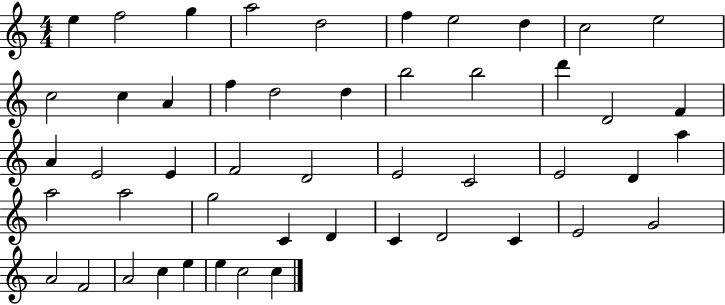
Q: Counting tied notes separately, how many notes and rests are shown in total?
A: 49